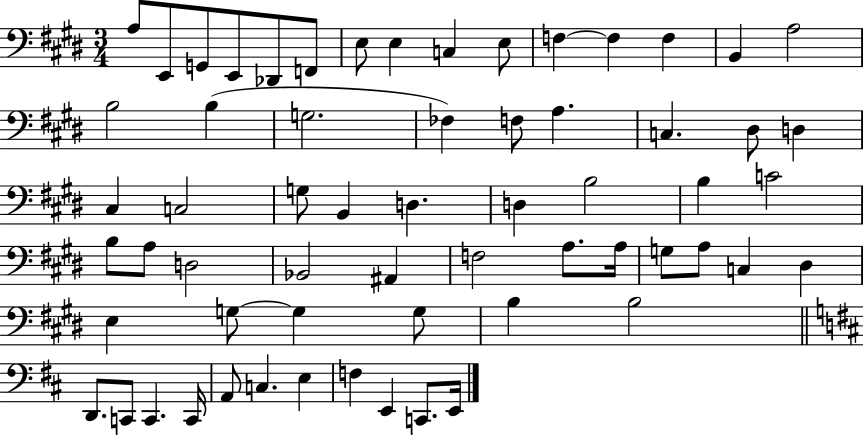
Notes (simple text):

A3/e E2/e G2/e E2/e Db2/e F2/e E3/e E3/q C3/q E3/e F3/q F3/q F3/q B2/q A3/h B3/h B3/q G3/h. Fb3/q F3/e A3/q. C3/q. D#3/e D3/q C#3/q C3/h G3/e B2/q D3/q. D3/q B3/h B3/q C4/h B3/e A3/e D3/h Bb2/h A#2/q F3/h A3/e. A3/s G3/e A3/e C3/q D#3/q E3/q G3/e G3/q G3/e B3/q B3/h D2/e. C2/e C2/q. C2/s A2/e C3/q. E3/q F3/q E2/q C2/e. E2/s